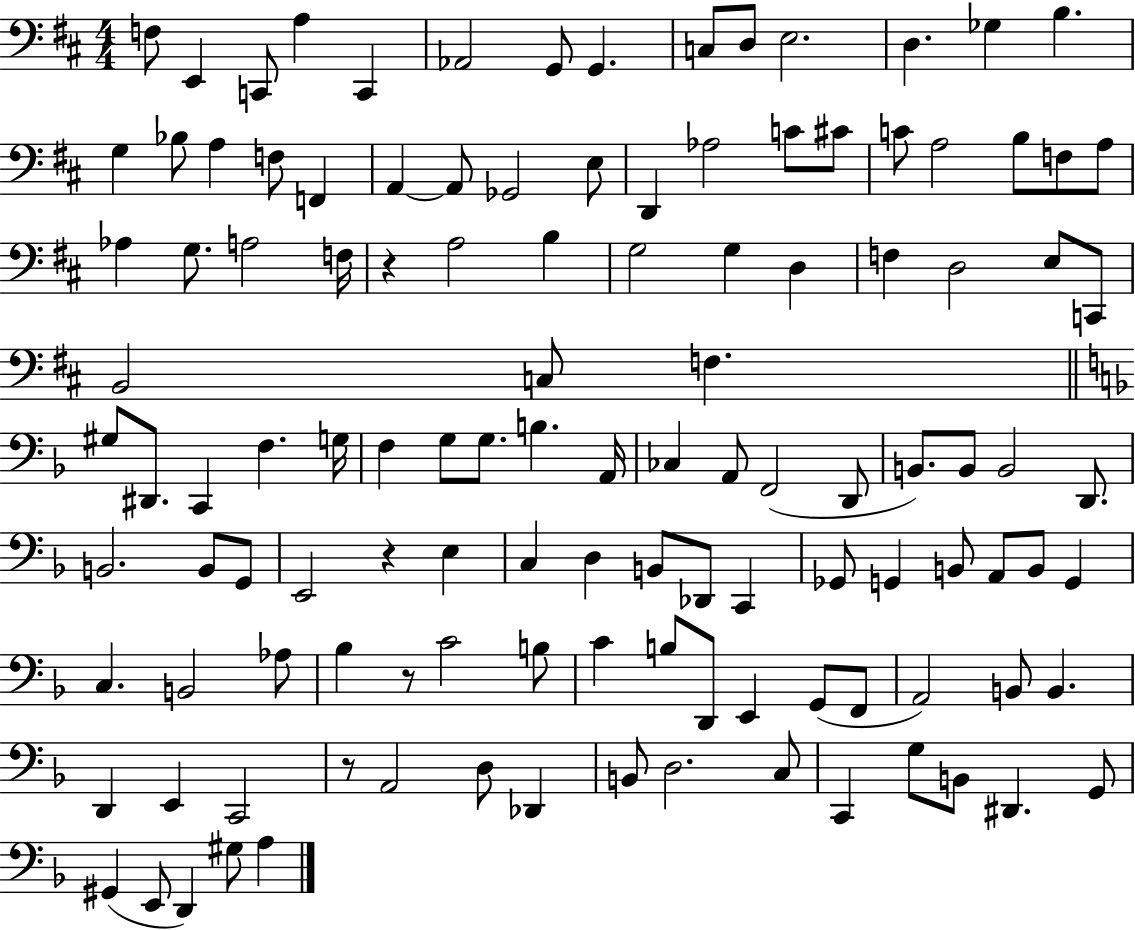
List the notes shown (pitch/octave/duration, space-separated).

F3/e E2/q C2/e A3/q C2/q Ab2/h G2/e G2/q. C3/e D3/e E3/h. D3/q. Gb3/q B3/q. G3/q Bb3/e A3/q F3/e F2/q A2/q A2/e Gb2/h E3/e D2/q Ab3/h C4/e C#4/e C4/e A3/h B3/e F3/e A3/e Ab3/q G3/e. A3/h F3/s R/q A3/h B3/q G3/h G3/q D3/q F3/q D3/h E3/e C2/e B2/h C3/e F3/q. G#3/e D#2/e. C2/q F3/q. G3/s F3/q G3/e G3/e. B3/q. A2/s Cb3/q A2/e F2/h D2/e B2/e. B2/e B2/h D2/e. B2/h. B2/e G2/e E2/h R/q E3/q C3/q D3/q B2/e Db2/e C2/q Gb2/e G2/q B2/e A2/e B2/e G2/q C3/q. B2/h Ab3/e Bb3/q R/e C4/h B3/e C4/q B3/e D2/e E2/q G2/e F2/e A2/h B2/e B2/q. D2/q E2/q C2/h R/e A2/h D3/e Db2/q B2/e D3/h. C3/e C2/q G3/e B2/e D#2/q. G2/e G#2/q E2/e D2/q G#3/e A3/q